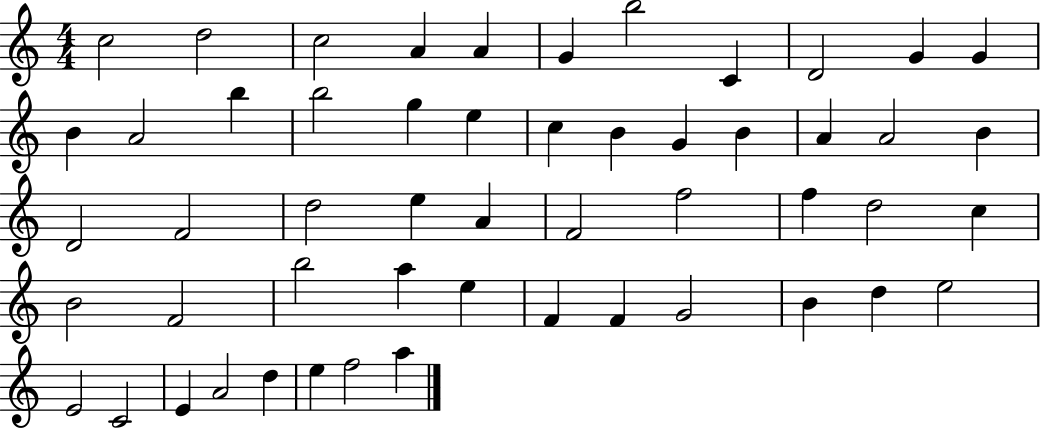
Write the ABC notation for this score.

X:1
T:
M:4/4
L:1/8
K:C
c4 d4 | c4 A2 A2 | G2 b4 C2 | D4 G2 G2 |
B2 A4 b2 | b4 g2 e2 | c2 B2 G2 B2 | A2 A4 B2 |
D4 F4 | d4 e2 A2 | F4 f4 | f2 d4 c2 |
B4 F4 | b4 a2 e2 | F2 F2 G4 | B2 d2 e4 |
E4 C4 | E2 A4 d2 | e2 f4 a2 |]